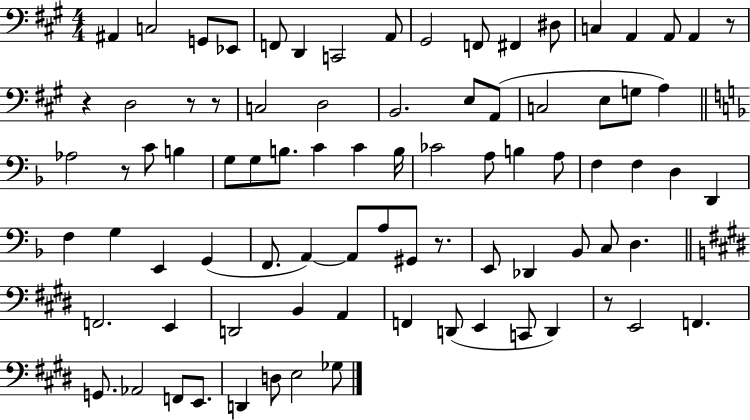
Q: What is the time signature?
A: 4/4